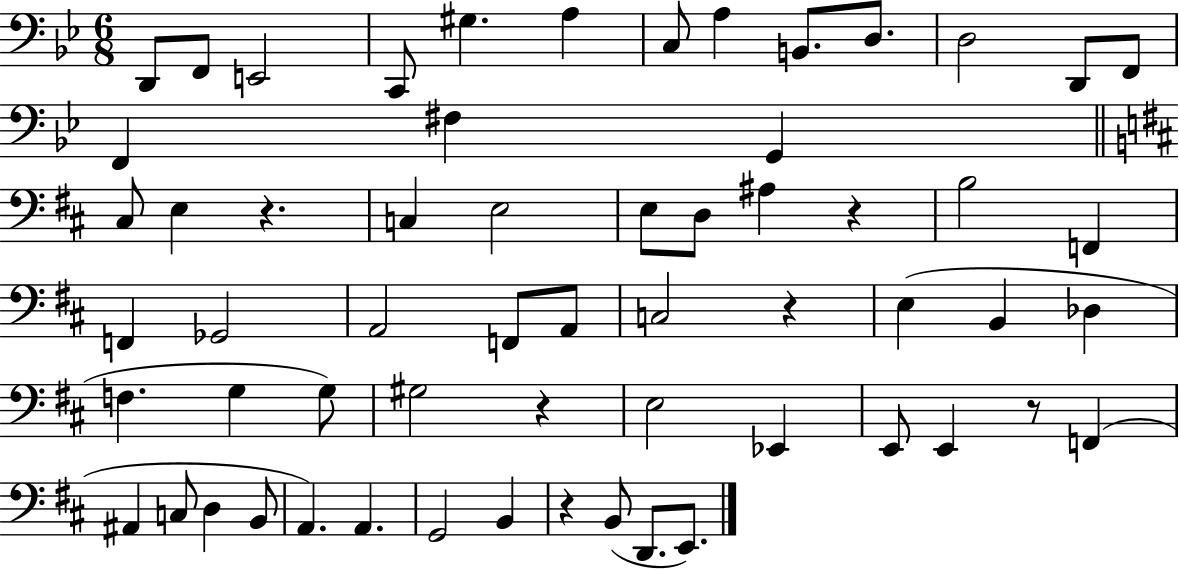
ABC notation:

X:1
T:
M:6/8
L:1/8
K:Bb clef=bass
D,, F,, =E,,4 | C,, ^G,3 A,2 | C, A,2 =B,,3/2 D,3/2 | D,4 D,, F,, |
F,,2 ^F,2 G,,2 ||
K:Bm clef=bass
C, E,2 z3 | =C,2 E,4 | E, D, ^A,2 z2 | B,4 =F,,2 |
=F,,2 _G,,4 | A,,4 =F,, A,, | =C,4 z2 | (E,2 B,,2 _D,2 |
=F,3 G,2 G,) | ^G,4 z2 | E,4 _E,,2 | E,, E,,2 z (=F,,2 |
^A,,2 =C, D,2 B,, | A,,3) A,,3 | G,,4 B,,2 | z2 (B,, D,,3/2 E,,3/2) |]